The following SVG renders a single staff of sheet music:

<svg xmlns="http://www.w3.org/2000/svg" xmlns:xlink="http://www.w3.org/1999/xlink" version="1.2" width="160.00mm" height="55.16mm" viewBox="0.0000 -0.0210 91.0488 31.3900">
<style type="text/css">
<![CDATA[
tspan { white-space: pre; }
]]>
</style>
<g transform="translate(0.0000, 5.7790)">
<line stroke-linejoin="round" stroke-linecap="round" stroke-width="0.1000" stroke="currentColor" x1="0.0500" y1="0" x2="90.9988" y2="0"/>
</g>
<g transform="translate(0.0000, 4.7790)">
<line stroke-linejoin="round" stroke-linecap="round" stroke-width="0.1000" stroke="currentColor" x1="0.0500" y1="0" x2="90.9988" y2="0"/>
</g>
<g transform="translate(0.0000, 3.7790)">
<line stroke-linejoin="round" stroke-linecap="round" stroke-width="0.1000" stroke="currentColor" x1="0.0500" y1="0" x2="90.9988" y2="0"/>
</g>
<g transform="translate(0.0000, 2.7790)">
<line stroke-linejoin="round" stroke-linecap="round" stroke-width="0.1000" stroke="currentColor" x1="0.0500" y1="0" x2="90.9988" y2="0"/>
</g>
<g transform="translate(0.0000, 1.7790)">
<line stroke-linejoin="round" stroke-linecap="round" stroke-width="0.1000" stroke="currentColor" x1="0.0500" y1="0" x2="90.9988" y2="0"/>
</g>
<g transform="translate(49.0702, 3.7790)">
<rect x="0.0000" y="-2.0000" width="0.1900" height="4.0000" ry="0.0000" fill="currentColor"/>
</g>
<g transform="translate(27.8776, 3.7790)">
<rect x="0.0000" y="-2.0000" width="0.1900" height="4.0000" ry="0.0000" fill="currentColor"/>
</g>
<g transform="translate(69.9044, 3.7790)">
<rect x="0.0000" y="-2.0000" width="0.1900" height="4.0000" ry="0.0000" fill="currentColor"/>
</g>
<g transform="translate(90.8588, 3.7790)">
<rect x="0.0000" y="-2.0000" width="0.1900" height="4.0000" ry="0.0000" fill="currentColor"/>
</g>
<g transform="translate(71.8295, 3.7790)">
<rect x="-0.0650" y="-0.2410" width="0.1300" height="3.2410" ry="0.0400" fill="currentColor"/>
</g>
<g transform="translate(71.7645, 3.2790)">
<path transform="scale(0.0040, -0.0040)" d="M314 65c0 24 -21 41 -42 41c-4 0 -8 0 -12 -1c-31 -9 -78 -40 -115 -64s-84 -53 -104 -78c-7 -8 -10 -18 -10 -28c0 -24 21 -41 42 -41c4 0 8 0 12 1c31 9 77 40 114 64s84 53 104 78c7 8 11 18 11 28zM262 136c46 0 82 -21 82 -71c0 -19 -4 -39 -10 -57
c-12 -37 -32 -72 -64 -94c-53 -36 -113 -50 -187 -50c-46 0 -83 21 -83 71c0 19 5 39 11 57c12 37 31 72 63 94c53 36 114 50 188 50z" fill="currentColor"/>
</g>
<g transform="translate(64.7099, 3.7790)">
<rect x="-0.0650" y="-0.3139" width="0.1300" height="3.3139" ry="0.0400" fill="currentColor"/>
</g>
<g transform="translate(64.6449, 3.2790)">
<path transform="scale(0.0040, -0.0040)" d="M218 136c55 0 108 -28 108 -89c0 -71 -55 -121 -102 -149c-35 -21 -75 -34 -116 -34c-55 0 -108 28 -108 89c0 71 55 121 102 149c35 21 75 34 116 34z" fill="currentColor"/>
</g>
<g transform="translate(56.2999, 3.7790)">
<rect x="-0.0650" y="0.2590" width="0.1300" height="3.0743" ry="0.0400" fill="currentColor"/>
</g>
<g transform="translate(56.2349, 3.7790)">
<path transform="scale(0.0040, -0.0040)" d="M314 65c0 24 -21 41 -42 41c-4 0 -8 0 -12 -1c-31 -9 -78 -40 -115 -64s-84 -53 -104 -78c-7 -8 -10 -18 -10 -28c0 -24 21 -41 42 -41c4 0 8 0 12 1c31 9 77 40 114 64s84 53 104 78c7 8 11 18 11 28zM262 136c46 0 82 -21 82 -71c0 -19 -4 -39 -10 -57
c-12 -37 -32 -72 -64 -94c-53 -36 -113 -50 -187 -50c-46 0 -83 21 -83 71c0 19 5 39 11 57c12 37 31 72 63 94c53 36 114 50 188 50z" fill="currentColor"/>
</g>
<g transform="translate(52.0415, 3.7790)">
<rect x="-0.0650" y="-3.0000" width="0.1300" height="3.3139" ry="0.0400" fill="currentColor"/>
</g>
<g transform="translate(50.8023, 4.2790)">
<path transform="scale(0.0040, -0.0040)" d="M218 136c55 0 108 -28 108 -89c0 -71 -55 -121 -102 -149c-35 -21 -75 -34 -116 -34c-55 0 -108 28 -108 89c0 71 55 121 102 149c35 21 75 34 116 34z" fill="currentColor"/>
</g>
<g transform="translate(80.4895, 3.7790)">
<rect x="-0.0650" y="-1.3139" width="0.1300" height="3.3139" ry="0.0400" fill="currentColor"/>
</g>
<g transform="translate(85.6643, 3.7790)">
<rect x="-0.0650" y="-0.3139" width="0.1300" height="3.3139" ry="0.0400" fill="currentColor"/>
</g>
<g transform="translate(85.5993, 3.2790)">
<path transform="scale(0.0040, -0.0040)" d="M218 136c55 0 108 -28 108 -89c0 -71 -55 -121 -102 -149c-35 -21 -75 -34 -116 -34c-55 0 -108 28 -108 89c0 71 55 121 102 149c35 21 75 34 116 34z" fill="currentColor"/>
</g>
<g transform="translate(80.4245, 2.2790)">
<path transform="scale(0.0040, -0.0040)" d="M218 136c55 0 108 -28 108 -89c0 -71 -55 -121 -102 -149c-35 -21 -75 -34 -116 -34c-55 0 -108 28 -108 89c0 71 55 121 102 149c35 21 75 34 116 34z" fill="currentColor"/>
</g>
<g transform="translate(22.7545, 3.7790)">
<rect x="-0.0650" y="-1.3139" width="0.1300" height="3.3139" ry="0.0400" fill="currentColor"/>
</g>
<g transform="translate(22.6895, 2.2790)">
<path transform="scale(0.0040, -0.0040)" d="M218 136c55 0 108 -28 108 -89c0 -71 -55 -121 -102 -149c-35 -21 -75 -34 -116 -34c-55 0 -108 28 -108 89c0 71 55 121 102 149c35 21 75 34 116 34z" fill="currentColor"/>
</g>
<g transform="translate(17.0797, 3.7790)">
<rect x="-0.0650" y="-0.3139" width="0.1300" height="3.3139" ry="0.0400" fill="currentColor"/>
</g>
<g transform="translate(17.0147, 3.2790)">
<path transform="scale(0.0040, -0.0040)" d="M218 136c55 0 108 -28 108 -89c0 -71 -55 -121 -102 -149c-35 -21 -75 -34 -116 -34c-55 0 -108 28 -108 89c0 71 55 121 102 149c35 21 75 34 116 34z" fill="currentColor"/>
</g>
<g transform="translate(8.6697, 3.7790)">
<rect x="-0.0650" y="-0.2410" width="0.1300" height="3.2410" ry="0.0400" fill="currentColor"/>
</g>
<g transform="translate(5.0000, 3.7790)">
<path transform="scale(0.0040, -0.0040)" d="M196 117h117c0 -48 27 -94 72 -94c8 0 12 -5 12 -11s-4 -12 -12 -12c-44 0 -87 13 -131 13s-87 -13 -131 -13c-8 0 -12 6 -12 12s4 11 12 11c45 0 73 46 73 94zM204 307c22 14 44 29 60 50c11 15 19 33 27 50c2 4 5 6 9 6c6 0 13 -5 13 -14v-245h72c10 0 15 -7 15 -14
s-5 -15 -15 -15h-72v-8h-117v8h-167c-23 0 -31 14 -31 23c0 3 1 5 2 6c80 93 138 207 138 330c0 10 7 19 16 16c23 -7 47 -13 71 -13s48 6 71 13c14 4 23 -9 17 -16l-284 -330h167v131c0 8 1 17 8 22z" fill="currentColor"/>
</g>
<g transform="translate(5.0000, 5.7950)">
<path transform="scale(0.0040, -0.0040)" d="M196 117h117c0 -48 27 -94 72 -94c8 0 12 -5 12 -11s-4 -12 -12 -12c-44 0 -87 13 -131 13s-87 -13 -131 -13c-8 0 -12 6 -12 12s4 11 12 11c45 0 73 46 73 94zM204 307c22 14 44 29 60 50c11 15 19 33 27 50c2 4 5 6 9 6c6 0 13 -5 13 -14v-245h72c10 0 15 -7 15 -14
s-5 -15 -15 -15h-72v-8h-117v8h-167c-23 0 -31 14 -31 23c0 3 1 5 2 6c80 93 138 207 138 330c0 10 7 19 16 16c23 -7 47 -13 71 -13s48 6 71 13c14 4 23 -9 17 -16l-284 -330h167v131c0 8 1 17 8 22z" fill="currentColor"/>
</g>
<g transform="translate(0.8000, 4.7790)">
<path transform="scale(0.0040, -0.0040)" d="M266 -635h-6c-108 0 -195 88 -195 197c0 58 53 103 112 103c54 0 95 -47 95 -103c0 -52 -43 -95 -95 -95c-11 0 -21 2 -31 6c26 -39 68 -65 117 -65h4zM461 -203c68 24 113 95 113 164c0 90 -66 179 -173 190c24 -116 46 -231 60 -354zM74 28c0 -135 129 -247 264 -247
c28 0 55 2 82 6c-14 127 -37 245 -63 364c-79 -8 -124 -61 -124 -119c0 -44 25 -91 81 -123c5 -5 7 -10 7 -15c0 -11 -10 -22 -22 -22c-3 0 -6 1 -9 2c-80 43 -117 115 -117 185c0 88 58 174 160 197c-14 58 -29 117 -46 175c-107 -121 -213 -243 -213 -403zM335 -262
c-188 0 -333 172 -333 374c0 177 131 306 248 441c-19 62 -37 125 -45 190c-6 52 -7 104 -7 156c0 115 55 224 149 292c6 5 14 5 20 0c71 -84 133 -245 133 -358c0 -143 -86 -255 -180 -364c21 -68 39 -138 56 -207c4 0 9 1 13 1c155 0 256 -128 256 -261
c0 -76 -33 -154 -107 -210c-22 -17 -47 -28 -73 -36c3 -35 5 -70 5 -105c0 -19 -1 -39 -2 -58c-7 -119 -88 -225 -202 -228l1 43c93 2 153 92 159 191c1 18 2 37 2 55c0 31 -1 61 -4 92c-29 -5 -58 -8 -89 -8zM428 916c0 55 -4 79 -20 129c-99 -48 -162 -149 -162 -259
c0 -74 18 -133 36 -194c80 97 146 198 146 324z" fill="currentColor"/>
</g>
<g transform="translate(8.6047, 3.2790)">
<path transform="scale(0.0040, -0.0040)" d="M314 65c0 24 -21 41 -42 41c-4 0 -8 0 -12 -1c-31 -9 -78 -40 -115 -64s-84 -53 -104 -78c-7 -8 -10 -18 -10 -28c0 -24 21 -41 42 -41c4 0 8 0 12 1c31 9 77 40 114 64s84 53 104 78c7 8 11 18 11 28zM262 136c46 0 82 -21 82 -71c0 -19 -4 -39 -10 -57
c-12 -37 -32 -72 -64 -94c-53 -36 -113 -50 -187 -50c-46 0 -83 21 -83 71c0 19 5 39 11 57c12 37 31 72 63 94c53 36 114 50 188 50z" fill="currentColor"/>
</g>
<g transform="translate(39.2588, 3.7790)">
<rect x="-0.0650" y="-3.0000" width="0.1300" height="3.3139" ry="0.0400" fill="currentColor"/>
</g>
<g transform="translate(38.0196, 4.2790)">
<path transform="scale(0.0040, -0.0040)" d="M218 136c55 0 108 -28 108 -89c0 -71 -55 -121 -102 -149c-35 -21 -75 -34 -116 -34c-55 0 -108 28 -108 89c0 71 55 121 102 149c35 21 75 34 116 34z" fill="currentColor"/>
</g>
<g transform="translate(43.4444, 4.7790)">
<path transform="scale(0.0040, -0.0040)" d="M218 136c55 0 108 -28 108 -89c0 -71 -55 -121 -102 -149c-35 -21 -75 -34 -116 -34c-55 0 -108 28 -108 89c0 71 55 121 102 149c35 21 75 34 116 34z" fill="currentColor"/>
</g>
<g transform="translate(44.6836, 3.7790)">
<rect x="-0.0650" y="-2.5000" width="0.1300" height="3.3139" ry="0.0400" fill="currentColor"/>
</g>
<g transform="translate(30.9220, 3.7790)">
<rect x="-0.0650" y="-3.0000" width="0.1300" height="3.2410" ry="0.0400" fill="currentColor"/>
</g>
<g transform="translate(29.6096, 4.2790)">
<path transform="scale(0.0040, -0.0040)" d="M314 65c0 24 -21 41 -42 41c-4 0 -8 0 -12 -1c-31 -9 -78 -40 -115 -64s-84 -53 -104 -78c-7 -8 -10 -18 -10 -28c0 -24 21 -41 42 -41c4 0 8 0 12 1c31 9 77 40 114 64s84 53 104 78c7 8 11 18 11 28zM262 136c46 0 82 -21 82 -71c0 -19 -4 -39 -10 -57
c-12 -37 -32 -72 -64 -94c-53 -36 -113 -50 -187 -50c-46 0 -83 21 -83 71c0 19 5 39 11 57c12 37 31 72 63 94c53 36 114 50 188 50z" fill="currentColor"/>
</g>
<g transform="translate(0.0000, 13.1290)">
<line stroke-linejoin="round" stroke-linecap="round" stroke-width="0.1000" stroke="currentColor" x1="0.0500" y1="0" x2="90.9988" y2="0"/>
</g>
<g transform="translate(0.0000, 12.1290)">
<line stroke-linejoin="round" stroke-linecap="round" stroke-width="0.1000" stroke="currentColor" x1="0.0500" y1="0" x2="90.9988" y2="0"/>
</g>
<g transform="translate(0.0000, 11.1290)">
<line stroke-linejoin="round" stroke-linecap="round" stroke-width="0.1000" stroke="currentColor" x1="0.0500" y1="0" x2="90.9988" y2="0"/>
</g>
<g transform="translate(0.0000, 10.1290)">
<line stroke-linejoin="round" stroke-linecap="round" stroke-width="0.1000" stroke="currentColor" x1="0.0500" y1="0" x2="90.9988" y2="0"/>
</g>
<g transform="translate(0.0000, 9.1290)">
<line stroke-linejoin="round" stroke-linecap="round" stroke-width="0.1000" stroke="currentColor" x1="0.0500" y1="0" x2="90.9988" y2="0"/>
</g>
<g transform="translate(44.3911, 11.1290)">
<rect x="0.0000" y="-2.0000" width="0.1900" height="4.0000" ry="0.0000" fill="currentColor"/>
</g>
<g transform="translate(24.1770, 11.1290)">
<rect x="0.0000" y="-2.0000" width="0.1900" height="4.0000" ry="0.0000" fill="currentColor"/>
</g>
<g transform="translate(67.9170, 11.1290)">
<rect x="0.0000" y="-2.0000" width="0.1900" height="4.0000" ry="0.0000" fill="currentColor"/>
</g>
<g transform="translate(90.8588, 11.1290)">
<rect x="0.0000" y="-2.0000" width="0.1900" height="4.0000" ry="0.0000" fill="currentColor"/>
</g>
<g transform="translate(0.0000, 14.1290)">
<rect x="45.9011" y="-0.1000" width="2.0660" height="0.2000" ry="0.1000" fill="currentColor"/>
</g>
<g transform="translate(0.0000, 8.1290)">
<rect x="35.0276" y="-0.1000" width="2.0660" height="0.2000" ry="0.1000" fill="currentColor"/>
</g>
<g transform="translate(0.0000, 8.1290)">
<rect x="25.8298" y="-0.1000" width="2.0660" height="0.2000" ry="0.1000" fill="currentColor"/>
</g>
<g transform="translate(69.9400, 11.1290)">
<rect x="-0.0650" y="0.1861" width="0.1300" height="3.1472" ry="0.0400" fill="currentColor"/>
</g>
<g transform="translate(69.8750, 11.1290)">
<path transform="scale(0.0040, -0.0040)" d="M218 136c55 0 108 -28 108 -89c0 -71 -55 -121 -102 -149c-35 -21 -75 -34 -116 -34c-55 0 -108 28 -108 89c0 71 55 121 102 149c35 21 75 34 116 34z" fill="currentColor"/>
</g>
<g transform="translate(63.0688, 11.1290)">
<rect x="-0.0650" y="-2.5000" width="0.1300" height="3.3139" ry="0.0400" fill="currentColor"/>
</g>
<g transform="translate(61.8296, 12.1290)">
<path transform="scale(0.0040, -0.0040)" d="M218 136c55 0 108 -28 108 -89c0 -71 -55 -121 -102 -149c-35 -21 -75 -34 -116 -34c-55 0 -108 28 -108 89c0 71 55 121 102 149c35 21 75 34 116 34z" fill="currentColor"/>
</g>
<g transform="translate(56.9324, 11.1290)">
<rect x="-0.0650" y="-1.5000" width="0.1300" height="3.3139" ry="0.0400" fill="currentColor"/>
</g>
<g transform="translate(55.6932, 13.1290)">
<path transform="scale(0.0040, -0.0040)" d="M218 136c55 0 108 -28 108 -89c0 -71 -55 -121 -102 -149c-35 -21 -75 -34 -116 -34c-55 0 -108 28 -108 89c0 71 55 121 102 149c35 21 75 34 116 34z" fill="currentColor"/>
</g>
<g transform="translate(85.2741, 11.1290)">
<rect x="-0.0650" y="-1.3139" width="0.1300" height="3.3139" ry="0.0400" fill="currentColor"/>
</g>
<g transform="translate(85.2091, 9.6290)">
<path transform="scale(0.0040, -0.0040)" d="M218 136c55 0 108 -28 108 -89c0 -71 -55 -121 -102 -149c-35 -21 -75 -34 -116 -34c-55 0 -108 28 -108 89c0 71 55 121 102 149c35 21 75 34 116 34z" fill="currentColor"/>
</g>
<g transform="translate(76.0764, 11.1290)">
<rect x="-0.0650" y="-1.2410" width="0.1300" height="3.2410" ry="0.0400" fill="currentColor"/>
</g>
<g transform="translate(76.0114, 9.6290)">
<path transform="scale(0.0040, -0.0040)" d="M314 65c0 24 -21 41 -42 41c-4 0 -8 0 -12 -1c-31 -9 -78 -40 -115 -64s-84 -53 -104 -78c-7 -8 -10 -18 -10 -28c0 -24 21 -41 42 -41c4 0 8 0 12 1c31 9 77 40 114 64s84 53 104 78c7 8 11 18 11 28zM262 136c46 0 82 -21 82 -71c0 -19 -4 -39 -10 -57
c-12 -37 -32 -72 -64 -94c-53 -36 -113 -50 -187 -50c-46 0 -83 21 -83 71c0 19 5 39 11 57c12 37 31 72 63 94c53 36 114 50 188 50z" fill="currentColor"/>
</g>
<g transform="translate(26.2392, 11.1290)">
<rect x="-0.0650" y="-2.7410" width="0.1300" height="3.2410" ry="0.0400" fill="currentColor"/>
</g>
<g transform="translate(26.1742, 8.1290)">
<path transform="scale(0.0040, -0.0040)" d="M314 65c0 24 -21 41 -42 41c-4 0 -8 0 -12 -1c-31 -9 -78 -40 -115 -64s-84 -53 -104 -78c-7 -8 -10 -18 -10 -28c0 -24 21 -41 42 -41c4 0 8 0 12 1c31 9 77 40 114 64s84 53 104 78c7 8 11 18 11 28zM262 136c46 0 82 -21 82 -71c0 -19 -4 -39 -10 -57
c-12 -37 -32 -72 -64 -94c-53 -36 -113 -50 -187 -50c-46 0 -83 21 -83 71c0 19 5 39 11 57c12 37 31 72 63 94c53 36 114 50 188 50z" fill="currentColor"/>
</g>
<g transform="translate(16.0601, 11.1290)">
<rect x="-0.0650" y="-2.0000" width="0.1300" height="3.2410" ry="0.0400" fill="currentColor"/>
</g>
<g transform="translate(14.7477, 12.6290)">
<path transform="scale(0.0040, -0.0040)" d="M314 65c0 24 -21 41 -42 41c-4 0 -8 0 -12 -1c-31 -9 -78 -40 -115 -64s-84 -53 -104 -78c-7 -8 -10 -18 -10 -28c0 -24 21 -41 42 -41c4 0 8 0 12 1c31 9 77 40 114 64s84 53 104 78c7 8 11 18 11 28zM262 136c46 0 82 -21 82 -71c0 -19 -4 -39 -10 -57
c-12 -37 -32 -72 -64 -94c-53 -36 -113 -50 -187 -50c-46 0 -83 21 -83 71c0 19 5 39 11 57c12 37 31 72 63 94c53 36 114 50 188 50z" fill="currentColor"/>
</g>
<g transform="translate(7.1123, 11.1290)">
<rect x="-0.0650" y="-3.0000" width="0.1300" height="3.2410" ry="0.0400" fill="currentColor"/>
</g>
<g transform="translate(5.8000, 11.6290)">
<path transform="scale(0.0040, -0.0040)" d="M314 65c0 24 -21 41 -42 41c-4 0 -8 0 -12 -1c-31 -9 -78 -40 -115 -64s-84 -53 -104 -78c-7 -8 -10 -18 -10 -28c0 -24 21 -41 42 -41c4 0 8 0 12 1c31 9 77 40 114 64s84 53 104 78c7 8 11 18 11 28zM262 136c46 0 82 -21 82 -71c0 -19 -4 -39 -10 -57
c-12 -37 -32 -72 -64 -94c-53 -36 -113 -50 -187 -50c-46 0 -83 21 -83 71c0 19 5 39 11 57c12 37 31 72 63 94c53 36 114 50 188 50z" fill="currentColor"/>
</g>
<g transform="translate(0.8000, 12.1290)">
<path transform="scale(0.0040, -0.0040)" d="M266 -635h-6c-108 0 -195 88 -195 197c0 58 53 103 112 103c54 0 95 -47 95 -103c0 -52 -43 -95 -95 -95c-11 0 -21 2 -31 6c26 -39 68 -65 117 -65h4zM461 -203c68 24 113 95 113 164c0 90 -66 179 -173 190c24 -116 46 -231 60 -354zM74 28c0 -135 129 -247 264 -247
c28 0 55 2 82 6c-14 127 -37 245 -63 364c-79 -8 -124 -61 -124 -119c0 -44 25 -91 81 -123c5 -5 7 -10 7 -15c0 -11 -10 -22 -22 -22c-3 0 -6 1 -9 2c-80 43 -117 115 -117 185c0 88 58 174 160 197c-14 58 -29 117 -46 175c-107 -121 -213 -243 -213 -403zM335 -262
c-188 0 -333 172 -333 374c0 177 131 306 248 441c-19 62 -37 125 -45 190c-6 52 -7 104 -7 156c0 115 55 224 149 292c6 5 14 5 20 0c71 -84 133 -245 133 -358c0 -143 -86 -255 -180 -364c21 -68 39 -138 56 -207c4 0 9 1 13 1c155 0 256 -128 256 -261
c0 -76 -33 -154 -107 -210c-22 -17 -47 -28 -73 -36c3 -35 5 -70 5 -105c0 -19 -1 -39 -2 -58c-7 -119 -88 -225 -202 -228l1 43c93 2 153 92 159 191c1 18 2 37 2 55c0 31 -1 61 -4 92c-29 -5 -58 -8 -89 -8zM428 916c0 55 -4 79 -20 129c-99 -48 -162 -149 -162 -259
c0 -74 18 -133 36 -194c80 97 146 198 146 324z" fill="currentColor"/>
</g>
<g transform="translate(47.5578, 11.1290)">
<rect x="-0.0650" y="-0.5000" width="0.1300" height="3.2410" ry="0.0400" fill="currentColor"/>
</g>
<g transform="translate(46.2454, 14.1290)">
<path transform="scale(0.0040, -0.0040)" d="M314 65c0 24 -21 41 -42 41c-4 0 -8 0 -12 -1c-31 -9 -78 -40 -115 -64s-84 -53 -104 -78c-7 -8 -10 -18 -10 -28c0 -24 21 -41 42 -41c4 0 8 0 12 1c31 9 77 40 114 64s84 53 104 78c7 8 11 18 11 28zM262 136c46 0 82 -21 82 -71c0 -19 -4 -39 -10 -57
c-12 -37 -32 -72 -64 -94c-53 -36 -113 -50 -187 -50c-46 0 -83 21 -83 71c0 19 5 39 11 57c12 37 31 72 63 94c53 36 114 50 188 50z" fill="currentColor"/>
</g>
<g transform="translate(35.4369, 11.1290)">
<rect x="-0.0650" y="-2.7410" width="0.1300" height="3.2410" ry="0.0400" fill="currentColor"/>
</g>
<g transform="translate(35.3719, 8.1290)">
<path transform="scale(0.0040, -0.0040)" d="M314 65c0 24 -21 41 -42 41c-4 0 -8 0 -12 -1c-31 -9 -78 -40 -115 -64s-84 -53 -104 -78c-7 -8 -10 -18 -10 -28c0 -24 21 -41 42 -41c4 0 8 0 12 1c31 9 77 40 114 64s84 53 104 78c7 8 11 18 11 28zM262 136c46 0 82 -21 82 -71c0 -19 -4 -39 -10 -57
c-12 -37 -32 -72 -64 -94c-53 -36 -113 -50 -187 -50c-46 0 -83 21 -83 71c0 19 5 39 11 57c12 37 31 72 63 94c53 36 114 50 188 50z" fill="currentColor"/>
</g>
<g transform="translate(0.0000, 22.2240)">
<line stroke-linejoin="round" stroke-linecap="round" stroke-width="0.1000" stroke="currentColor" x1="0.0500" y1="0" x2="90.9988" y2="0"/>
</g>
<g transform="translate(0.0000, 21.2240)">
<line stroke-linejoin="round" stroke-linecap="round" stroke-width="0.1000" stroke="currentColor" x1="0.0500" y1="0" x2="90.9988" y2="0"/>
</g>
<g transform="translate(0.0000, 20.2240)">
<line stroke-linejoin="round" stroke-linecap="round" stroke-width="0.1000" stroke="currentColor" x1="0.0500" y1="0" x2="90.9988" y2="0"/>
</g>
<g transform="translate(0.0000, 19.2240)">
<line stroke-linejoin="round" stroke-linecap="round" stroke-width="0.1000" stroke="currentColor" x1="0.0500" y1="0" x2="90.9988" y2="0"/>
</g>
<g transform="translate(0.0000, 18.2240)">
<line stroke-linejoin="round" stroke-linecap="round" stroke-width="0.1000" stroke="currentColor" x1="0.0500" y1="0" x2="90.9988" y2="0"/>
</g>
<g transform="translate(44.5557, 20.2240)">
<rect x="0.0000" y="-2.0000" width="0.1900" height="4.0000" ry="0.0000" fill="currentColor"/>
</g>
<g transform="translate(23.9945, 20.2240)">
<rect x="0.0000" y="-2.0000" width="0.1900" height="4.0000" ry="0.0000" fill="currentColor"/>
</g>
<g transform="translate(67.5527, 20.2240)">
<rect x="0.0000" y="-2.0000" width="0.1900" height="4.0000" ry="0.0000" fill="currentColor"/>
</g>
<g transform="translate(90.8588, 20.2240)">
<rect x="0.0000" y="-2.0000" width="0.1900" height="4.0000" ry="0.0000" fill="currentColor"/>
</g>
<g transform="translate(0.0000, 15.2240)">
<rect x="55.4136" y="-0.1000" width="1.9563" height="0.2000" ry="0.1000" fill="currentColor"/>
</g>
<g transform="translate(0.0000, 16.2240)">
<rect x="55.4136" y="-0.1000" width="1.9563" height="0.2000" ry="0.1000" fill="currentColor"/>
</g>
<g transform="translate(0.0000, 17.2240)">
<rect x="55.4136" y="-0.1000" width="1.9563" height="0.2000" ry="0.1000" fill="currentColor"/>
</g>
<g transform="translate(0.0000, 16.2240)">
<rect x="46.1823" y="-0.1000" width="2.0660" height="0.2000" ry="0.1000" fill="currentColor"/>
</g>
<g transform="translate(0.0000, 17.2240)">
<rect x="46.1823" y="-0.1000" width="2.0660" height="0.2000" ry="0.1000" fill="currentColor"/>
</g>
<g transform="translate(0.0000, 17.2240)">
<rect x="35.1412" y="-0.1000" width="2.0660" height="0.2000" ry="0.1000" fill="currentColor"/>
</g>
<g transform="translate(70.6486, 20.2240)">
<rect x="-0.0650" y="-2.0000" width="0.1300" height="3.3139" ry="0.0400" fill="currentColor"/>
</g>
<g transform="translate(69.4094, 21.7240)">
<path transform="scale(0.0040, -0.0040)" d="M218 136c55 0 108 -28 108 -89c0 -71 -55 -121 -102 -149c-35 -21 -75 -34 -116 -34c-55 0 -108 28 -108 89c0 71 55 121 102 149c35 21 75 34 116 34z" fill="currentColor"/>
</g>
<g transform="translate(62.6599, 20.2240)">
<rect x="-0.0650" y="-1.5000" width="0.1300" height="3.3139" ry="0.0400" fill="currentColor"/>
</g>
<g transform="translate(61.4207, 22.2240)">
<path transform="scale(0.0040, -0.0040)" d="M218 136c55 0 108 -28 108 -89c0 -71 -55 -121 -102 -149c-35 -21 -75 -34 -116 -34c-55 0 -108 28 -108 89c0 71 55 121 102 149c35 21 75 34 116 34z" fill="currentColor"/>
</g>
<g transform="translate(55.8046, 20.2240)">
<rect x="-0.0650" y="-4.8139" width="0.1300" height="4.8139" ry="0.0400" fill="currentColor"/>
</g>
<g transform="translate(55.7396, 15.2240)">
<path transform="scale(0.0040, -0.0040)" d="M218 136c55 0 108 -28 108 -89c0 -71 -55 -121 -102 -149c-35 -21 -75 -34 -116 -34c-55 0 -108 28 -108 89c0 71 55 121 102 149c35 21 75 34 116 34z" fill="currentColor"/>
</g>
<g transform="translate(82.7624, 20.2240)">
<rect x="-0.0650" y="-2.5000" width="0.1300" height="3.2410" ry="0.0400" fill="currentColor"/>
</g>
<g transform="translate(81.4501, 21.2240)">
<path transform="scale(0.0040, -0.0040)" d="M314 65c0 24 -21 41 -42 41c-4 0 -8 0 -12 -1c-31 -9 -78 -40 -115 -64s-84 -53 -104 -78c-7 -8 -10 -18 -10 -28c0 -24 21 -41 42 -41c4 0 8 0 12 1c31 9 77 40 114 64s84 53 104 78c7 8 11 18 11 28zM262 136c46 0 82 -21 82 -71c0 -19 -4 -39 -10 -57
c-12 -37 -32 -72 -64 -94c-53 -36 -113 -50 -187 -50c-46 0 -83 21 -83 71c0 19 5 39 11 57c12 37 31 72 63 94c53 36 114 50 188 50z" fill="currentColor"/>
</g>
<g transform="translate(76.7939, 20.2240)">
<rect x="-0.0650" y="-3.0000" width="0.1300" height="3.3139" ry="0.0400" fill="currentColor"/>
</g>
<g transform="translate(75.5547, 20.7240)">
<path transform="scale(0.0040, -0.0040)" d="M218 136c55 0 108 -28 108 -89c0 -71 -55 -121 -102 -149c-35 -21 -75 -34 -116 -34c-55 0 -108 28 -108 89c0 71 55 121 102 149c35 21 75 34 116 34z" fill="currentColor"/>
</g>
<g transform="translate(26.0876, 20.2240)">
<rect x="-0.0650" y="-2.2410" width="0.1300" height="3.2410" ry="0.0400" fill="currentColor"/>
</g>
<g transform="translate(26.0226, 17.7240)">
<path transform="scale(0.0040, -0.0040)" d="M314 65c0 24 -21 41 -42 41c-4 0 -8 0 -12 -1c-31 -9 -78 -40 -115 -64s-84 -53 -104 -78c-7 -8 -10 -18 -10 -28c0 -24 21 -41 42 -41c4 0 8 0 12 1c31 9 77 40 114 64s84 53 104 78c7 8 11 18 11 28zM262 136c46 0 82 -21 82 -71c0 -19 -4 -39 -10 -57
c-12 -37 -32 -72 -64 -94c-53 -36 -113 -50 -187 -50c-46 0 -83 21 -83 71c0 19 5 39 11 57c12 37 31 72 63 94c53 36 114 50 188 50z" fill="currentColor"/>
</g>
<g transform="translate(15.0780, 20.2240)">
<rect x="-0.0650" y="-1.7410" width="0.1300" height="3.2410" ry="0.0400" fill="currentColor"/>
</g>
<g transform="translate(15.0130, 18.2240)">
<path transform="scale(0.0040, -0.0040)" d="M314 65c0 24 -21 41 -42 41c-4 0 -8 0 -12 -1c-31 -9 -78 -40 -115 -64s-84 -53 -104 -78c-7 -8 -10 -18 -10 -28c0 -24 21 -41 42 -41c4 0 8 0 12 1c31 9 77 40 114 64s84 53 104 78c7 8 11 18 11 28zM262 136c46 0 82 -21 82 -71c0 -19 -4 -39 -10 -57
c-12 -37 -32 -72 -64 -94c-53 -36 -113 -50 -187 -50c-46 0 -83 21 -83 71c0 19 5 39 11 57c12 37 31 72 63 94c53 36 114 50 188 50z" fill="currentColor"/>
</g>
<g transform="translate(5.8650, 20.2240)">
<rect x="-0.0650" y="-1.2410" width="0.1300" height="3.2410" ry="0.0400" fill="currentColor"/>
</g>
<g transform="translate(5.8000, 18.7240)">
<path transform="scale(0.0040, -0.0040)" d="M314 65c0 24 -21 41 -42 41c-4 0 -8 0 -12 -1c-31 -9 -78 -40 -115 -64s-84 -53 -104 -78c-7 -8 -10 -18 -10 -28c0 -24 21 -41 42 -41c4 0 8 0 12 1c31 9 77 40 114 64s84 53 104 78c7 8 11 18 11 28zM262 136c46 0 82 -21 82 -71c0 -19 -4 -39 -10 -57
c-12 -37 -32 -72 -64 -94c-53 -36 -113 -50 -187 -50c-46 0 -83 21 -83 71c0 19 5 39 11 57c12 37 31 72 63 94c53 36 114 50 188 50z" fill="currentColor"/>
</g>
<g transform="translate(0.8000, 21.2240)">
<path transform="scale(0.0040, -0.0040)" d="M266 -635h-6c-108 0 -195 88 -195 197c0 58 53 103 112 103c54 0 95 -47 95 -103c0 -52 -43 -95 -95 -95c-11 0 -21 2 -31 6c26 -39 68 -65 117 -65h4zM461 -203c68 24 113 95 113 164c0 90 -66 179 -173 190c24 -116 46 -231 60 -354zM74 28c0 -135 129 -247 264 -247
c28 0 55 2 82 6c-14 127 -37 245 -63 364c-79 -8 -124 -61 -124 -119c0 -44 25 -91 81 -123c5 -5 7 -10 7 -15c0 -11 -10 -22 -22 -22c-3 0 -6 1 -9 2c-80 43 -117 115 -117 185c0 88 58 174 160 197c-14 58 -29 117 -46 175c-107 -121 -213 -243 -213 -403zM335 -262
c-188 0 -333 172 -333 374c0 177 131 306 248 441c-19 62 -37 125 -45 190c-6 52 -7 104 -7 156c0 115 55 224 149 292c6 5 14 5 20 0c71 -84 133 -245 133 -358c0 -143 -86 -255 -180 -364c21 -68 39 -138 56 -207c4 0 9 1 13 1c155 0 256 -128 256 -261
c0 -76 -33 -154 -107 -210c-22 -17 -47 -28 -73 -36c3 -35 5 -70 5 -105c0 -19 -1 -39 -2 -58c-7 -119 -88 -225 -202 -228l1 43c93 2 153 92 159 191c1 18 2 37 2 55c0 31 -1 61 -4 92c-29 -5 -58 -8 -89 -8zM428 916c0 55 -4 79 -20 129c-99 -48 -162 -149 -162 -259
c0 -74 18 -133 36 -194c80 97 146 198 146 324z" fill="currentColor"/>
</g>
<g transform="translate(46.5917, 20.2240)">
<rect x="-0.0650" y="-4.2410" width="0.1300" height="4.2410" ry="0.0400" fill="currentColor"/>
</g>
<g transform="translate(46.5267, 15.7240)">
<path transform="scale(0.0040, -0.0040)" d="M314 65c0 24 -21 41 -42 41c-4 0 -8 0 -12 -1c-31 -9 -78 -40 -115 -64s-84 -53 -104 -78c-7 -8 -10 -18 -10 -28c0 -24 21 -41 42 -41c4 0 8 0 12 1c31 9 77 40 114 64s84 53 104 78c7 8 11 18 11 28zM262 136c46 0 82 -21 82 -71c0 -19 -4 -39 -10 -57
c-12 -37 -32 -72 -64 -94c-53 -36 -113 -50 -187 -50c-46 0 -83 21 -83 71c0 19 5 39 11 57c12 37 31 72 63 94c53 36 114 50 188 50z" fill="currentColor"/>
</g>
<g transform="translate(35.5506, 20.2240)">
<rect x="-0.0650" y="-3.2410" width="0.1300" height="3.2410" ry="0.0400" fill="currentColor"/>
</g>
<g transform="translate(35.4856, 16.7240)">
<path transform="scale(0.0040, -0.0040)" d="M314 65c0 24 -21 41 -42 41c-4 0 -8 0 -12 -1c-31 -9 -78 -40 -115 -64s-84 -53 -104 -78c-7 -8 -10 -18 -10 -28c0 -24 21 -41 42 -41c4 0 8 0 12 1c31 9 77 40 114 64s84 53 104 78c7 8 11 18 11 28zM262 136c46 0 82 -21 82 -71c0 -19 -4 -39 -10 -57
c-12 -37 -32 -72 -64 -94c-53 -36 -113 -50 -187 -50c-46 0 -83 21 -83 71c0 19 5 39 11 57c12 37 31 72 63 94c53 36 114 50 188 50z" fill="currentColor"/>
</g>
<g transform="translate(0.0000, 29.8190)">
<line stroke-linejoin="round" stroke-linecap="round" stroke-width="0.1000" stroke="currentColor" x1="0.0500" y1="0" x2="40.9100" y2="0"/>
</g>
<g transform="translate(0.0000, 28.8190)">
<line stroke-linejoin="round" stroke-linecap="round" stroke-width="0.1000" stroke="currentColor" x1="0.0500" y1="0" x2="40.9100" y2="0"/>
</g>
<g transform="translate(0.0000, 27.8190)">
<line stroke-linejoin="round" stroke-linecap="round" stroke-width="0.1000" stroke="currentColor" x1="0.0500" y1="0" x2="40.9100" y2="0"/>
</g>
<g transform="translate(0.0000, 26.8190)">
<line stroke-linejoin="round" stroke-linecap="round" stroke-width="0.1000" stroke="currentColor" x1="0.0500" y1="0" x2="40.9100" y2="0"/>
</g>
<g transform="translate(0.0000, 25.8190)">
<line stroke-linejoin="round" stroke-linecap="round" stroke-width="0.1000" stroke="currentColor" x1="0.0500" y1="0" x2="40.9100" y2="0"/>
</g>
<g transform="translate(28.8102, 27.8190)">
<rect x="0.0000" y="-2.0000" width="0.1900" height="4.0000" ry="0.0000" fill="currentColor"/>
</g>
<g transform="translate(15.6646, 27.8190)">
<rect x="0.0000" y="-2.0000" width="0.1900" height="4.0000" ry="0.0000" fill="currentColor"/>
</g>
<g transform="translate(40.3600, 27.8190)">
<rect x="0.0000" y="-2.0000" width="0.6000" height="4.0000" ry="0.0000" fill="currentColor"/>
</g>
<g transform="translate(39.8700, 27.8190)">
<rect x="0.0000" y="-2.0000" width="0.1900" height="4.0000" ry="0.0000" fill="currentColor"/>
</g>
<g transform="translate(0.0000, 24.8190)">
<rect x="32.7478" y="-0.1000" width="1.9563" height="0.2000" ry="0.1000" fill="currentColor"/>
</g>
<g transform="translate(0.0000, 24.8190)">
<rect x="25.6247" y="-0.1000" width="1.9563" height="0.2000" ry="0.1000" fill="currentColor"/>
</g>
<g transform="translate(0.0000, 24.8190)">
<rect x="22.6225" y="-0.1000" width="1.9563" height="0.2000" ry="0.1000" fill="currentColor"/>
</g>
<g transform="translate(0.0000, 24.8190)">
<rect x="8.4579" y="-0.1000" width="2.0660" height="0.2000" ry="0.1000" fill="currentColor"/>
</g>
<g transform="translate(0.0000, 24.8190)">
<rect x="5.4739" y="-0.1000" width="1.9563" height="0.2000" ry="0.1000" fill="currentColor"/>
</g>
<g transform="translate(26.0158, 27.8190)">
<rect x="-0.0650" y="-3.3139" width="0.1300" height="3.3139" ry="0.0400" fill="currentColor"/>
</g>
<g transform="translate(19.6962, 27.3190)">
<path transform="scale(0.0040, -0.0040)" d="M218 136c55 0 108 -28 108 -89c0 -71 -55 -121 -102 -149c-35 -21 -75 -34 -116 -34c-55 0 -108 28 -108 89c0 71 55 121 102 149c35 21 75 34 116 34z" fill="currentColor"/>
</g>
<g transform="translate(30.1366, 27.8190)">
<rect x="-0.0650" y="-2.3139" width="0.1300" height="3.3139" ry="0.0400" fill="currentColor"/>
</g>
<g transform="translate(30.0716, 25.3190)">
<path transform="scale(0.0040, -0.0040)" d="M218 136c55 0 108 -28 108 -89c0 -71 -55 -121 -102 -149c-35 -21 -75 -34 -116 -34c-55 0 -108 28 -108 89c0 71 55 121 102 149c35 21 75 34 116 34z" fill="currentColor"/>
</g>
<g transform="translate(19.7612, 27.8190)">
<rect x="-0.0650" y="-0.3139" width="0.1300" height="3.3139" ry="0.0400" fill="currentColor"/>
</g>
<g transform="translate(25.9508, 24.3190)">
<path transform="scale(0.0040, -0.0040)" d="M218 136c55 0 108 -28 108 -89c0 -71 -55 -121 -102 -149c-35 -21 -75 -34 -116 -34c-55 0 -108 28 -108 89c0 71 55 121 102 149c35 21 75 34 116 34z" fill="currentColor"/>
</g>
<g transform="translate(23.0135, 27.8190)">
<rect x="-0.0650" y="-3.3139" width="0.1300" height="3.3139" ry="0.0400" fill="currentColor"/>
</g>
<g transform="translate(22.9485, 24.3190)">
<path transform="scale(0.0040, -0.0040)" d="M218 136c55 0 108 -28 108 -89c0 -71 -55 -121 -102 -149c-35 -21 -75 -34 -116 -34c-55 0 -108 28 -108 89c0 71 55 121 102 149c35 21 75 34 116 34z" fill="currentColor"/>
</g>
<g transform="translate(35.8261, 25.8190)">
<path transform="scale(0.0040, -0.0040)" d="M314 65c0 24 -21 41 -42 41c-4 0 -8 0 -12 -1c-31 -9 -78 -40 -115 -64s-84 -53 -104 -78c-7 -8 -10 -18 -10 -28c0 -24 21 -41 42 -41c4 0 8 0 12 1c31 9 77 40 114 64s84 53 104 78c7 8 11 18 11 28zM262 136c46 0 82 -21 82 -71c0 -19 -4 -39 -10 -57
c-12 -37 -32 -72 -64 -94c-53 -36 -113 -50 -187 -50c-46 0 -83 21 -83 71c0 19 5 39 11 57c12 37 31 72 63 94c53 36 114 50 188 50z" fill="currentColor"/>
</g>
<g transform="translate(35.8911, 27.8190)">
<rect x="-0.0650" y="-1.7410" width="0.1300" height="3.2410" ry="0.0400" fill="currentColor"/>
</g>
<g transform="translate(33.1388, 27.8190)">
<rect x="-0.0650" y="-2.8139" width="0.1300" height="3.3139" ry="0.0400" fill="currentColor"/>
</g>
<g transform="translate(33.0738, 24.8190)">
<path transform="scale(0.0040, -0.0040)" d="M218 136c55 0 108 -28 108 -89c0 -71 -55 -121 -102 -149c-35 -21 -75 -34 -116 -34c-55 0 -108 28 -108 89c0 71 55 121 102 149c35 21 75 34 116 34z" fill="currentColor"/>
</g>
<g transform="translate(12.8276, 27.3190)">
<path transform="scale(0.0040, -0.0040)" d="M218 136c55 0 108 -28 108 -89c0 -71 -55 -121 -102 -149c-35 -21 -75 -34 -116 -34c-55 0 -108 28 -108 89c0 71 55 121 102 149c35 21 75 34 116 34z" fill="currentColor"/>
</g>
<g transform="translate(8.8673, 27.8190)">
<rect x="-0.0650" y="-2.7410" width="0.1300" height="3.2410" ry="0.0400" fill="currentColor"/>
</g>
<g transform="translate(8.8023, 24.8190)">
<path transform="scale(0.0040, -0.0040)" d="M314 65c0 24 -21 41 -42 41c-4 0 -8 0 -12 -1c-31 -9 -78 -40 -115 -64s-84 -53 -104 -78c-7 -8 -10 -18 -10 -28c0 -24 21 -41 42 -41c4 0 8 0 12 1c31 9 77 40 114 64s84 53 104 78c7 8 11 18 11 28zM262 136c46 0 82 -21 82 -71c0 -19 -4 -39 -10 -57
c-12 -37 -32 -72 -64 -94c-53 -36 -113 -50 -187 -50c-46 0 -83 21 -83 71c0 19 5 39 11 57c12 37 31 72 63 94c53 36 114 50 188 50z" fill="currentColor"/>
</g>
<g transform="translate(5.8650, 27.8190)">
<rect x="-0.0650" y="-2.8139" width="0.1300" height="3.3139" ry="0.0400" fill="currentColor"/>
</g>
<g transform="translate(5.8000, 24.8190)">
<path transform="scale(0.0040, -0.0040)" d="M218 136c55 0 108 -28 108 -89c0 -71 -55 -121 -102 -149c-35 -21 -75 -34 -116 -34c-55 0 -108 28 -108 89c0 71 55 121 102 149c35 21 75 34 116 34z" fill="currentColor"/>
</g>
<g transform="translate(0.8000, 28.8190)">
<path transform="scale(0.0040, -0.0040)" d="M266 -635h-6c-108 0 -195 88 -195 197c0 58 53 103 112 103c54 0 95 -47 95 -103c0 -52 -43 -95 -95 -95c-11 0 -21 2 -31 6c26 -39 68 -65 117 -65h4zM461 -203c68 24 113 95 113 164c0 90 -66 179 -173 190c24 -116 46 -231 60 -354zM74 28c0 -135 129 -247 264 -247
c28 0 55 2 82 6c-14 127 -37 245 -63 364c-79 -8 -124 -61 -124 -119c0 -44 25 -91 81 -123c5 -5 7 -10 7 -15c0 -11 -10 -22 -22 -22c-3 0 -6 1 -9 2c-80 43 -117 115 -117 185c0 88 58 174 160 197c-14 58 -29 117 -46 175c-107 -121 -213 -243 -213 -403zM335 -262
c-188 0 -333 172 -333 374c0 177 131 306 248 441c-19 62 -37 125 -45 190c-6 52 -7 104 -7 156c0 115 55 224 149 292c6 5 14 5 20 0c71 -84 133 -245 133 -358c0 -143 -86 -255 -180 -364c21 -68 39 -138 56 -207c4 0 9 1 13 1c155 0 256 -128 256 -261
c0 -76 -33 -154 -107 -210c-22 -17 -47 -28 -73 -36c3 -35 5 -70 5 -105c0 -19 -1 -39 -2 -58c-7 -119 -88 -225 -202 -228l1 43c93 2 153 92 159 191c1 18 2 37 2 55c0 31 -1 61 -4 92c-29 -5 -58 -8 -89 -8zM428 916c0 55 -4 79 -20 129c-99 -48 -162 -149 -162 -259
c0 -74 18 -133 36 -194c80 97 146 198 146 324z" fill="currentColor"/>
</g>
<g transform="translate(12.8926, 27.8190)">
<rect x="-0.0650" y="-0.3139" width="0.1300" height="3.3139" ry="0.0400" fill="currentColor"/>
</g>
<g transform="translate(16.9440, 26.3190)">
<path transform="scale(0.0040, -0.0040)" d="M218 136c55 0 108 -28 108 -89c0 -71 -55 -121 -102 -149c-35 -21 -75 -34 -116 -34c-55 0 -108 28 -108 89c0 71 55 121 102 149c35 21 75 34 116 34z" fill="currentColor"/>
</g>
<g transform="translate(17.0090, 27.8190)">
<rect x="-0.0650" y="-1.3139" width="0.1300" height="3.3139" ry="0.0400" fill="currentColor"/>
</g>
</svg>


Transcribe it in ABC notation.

X:1
T:
M:4/4
L:1/8
K:C
c4 c2 e2 | A4 A2 G2 | A2 B4 c2 | c4 e2 c2 |
A4 F4 | a4 a4 | C4 E2 G2 | B2 e4 e2 |
e4 f4 | g4 b4 | d'4 e'2 E2 | F2 A2 G4 |
a2 a4 c2 | e2 c2 b2 b2 | g2 a2 f4 |]